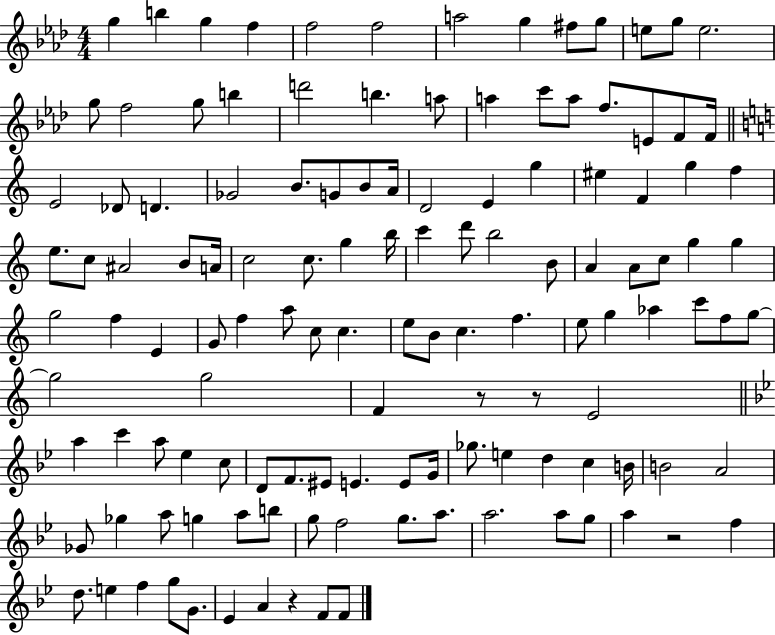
{
  \clef treble
  \numericTimeSignature
  \time 4/4
  \key aes \major
  g''4 b''4 g''4 f''4 | f''2 f''2 | a''2 g''4 fis''8 g''8 | e''8 g''8 e''2. | \break g''8 f''2 g''8 b''4 | d'''2 b''4. a''8 | a''4 c'''8 a''8 f''8. e'8 f'8 f'16 | \bar "||" \break \key c \major e'2 des'8 d'4. | ges'2 b'8. g'8 b'8 a'16 | d'2 e'4 g''4 | eis''4 f'4 g''4 f''4 | \break e''8. c''8 ais'2 b'8 a'16 | c''2 c''8. g''4 b''16 | c'''4 d'''8 b''2 b'8 | a'4 a'8 c''8 g''4 g''4 | \break g''2 f''4 e'4 | g'8 f''4 a''8 c''8 c''4. | e''8 b'8 c''4. f''4. | e''8 g''4 aes''4 c'''8 f''8 g''8~ | \break g''2 g''2 | f'4 r8 r8 e'2 | \bar "||" \break \key bes \major a''4 c'''4 a''8 ees''4 c''8 | d'8 f'8. eis'8 e'4. e'8 g'16 | ges''8. e''4 d''4 c''4 b'16 | b'2 a'2 | \break ges'8 ges''4 a''8 g''4 a''8 b''8 | g''8 f''2 g''8. a''8. | a''2. a''8 g''8 | a''4 r2 f''4 | \break d''8. e''4 f''4 g''8 g'8. | ees'4 a'4 r4 f'8 f'8 | \bar "|."
}